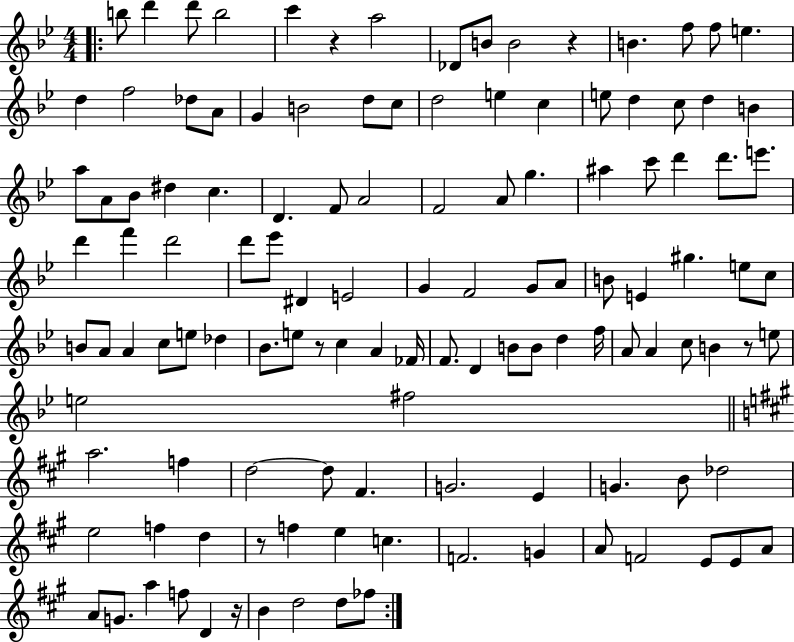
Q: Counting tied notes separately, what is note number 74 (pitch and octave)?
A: D4